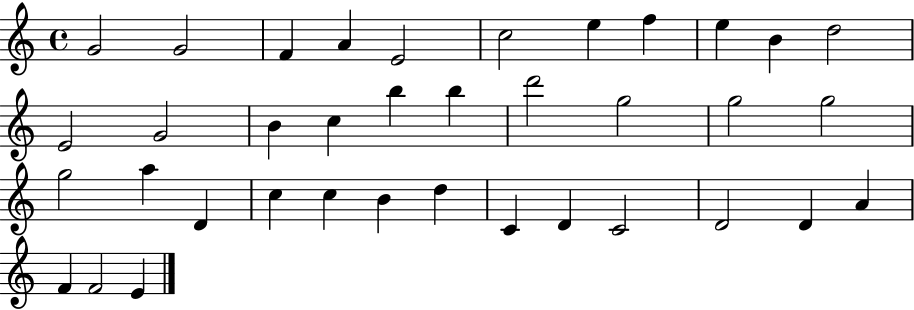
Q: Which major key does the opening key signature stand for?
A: C major